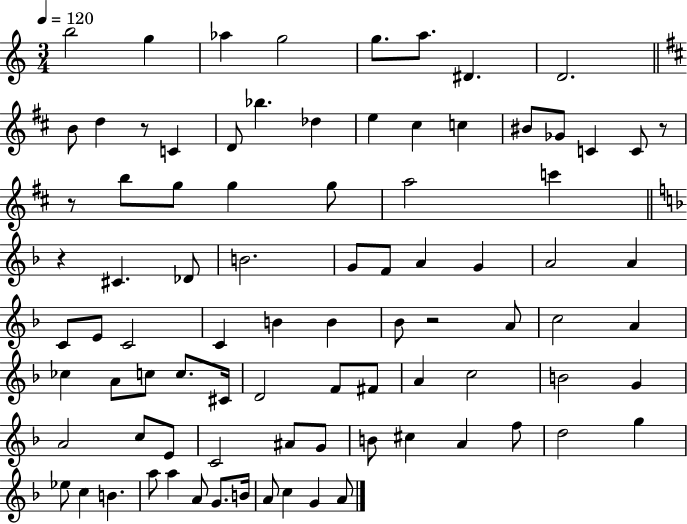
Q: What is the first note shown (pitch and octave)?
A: B5